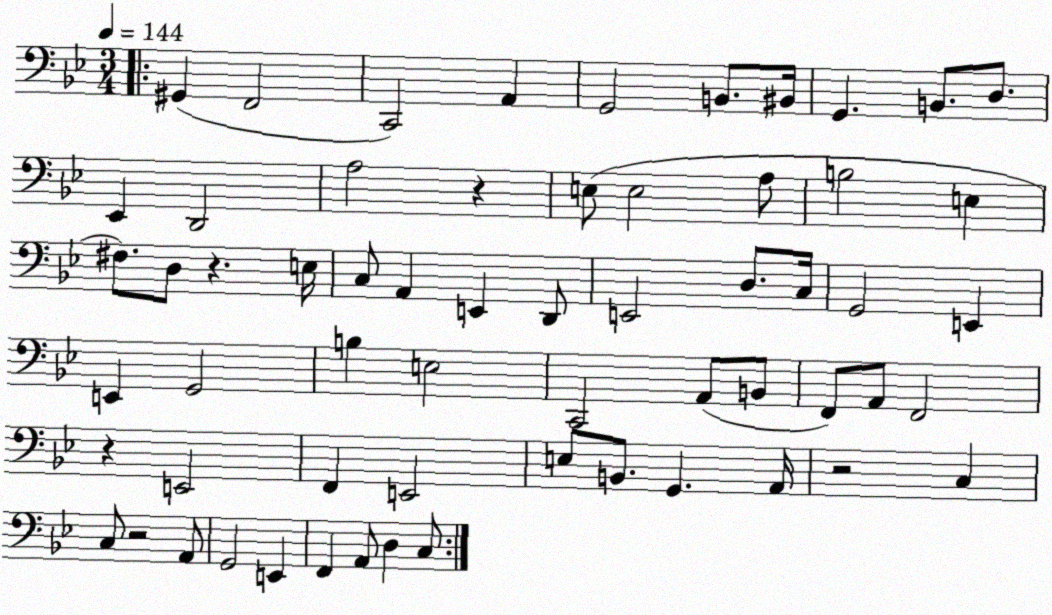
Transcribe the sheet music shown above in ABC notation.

X:1
T:
M:3/4
L:1/8
Q:1/4=144
K:Bb clef=bass
|: (^G,,2 F,,4 | C,,4) A,,2 | G,,4 =B,,3/2 ^B,,/2 | G,,3 =B,,3/2 D,3/2 |
E,,2 D,,4 | A,4 z2 | (=E, =E,4 A, | =B,4 =E,2 |
^F,3/2) D, z3 =E,/2 | C, A,,2 =E,,2 D,, | =E,,4 D,3/2 C,/2 | G,,4 =E,,2 |
=E,,2 G,,4 | =B,2 =E,4 | C,,4 (A,, =B,, | F,,) A,, F,,4 |
z2 =E,,4 | F,,2 =E,,4 | =E, =B,,3/2 G,,3 A,,/2 | z4 C,2 |
C, z4 A,, | G,,4 =E,,2 | F,,2 A,, D,2 C, :|